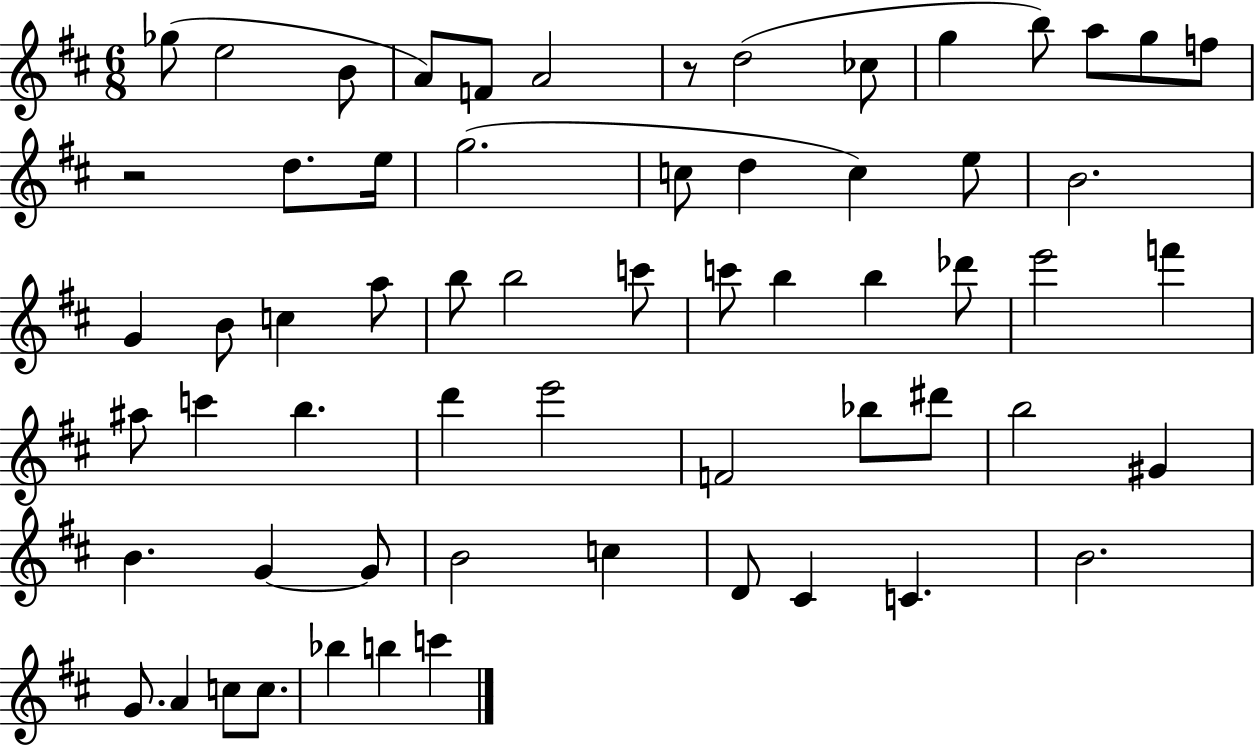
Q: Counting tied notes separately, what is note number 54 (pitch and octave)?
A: G4